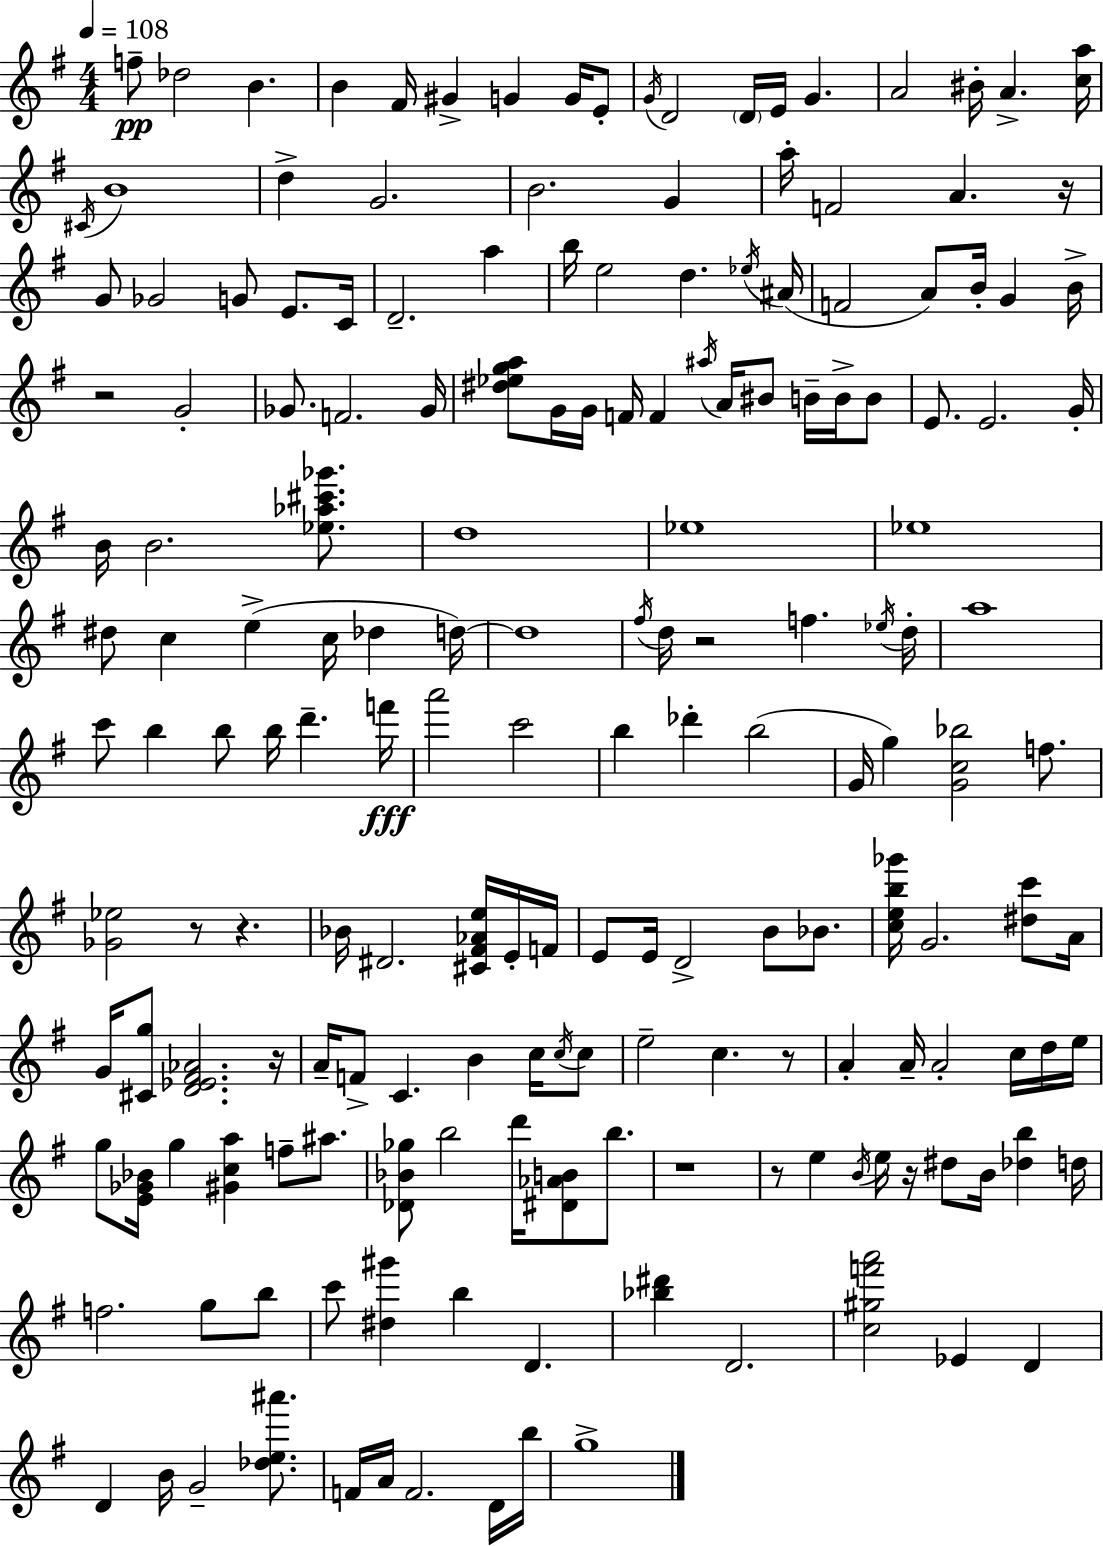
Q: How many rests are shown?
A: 10